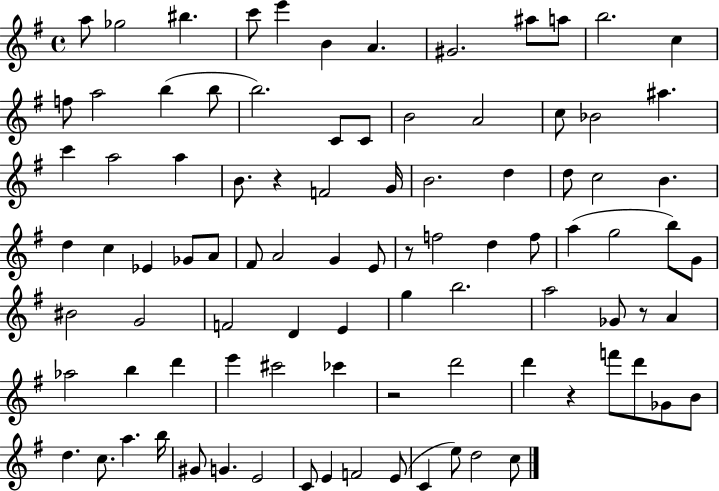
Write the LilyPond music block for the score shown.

{
  \clef treble
  \time 4/4
  \defaultTimeSignature
  \key g \major
  a''8 ges''2 bis''4. | c'''8 e'''4 b'4 a'4. | gis'2. ais''8 a''8 | b''2. c''4 | \break f''8 a''2 b''4( b''8 | b''2.) c'8 c'8 | b'2 a'2 | c''8 bes'2 ais''4. | \break c'''4 a''2 a''4 | b'8. r4 f'2 g'16 | b'2. d''4 | d''8 c''2 b'4. | \break d''4 c''4 ees'4 ges'8 a'8 | fis'8 a'2 g'4 e'8 | r8 f''2 d''4 f''8 | a''4( g''2 b''8) g'8 | \break bis'2 g'2 | f'2 d'4 e'4 | g''4 b''2. | a''2 ges'8 r8 a'4 | \break aes''2 b''4 d'''4 | e'''4 cis'''2 ces'''4 | r2 d'''2 | d'''4 r4 f'''8 d'''8 ges'8 b'8 | \break d''4. c''8. a''4. b''16 | gis'8 g'4. e'2 | c'8 e'4 f'2 e'8( | c'4 e''8) d''2 c''8 | \break \bar "|."
}